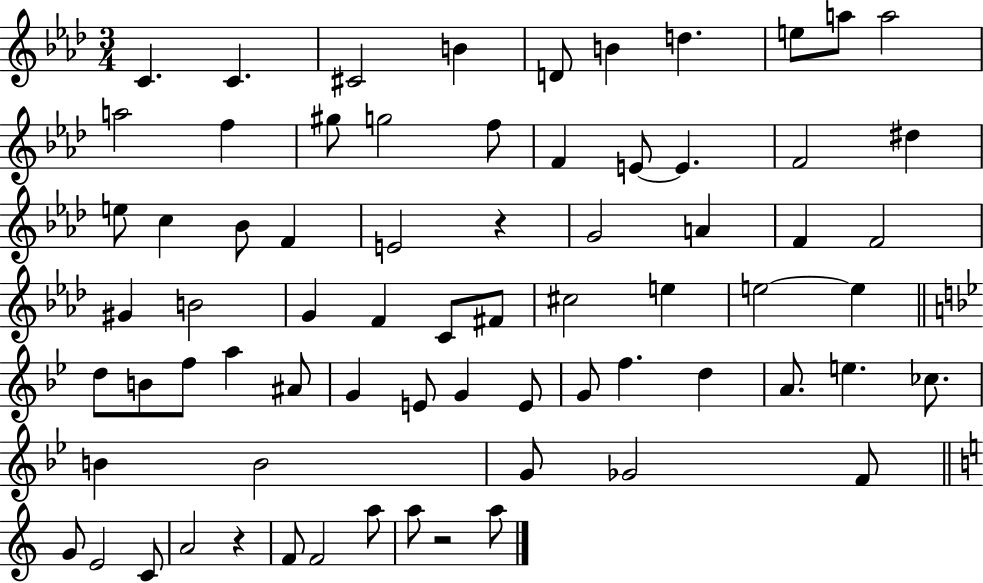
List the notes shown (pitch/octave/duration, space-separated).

C4/q. C4/q. C#4/h B4/q D4/e B4/q D5/q. E5/e A5/e A5/h A5/h F5/q G#5/e G5/h F5/e F4/q E4/e E4/q. F4/h D#5/q E5/e C5/q Bb4/e F4/q E4/h R/q G4/h A4/q F4/q F4/h G#4/q B4/h G4/q F4/q C4/e F#4/e C#5/h E5/q E5/h E5/q D5/e B4/e F5/e A5/q A#4/e G4/q E4/e G4/q E4/e G4/e F5/q. D5/q A4/e. E5/q. Cb5/e. B4/q B4/h G4/e Gb4/h F4/e G4/e E4/h C4/e A4/h R/q F4/e F4/h A5/e A5/e R/h A5/e